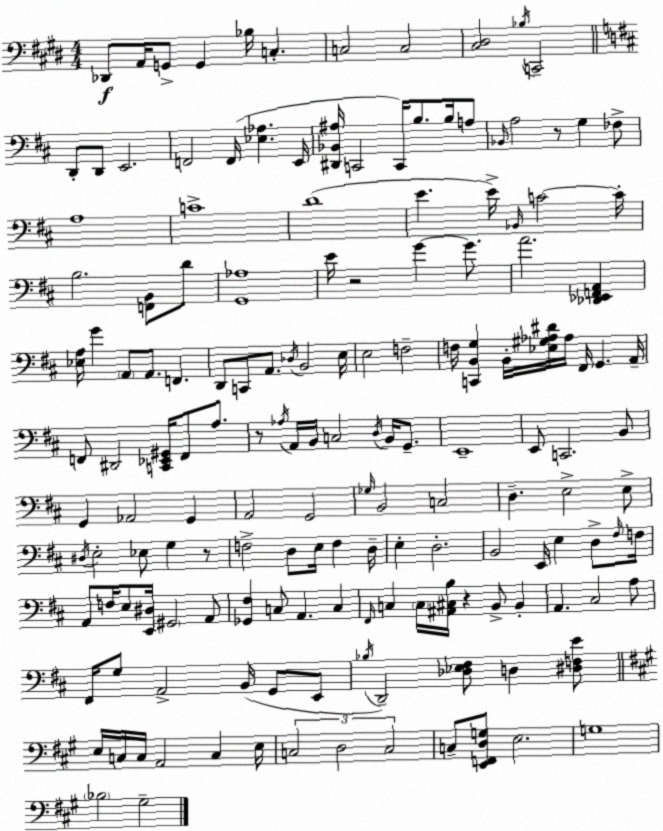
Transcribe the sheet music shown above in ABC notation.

X:1
T:
M:4/4
L:1/8
K:E clef=bass
!f!_D,, A,,/2 !accent!=G,, =G,,2 _B,/2 .=C,3 | =C,4 =C,4 | [C,D,]4 {/_B,/2} !tenuto!=C,,4 ||
K:D clef=bass
.D,, D,, E,,6 | =F,,4 (=F,,/2 [_E,_A,]3 =E,,/2 | [^D,,_B,,^A,]/2 =C,,4 =C,,/2) =B,3/2 =B,/2 =A, | {_B,,/2} A,4 z G,2 !accent!_F, |
A,8 | !accent!=C8 | (D8 | E3 !accent!E/2) {_B,,/2} =C4- .=C/2 |
B,6 [=F,,B,,] D | [G,,_A,]8 | E/2 z4 G2- G3/2 | A6 [_D,,_E,,=F,,A,,]2 |
[_E,A,]/2 G2 A,, A,,3/2 =F,,3 | D,, =C,, A,,3/2 {/_D,/2} B,,4 E,/2 | E,4 !tenuto!=F,4 | =F,/2 [=C,,B,,G,]2 .B,,/2 [_E,^G,_A,^D]/2 _A,/2 ^F,,/2 =G,,3 !tenuto!=A,,/2 |
=F,, ^D,,4 [=C,,_E,,^G,,]/2 =F,, A,3/2 | z {/_A,/2} =A,,/2 B,,/2 =C,4 {/D,/2} B,,/2 !tenuto!G,,3/2 | !tenuto!E,,8 | E,, =C,,6 B,, |
G,,2 _A,,4 G,,2 | A,,4 G,,4 | {_G,/2} B,,4 =C,4 | !tenuto!D,3 !accent!E,4 !accent!E, |
{/^D,/2} .E,4 _E, G,2 z | !accent!=F,4 D, E,/2 =F,2 !tenuto!D,/2 | .E,2 .D,6 | B,,4 E,,/2 E,2 !accent!D, {F,/2} =F,/2 |
A,, =F,/2 E, [E,,^D,]/2 ^G,,4 A,, | [_G,,F,]2 =C, A,,3 =C,2 | {F,,/2} =C,2 =C,/2 [^A,,^C,B,]/2 z2 !accent!B,, .B,,2 | A,,3 C,4 A, |
F,,/2 G, !accent!A,,4 (B,,/2 G,, E,, | {/_B,/2} !tenuto!D,,4) [_D,_E,F,] =D,2 [^D,=F,=E] ||
K:A clef=bass
E,/2 =C,/2 =C,/2 A,,4 =C,2 E,/2 | (3=C,4 D,4 =C,4 | !tenuto!=C, [E,,=F,,D,=G,] E,6 | =G,8 |
_B,4 !tenuto!G,4 |]